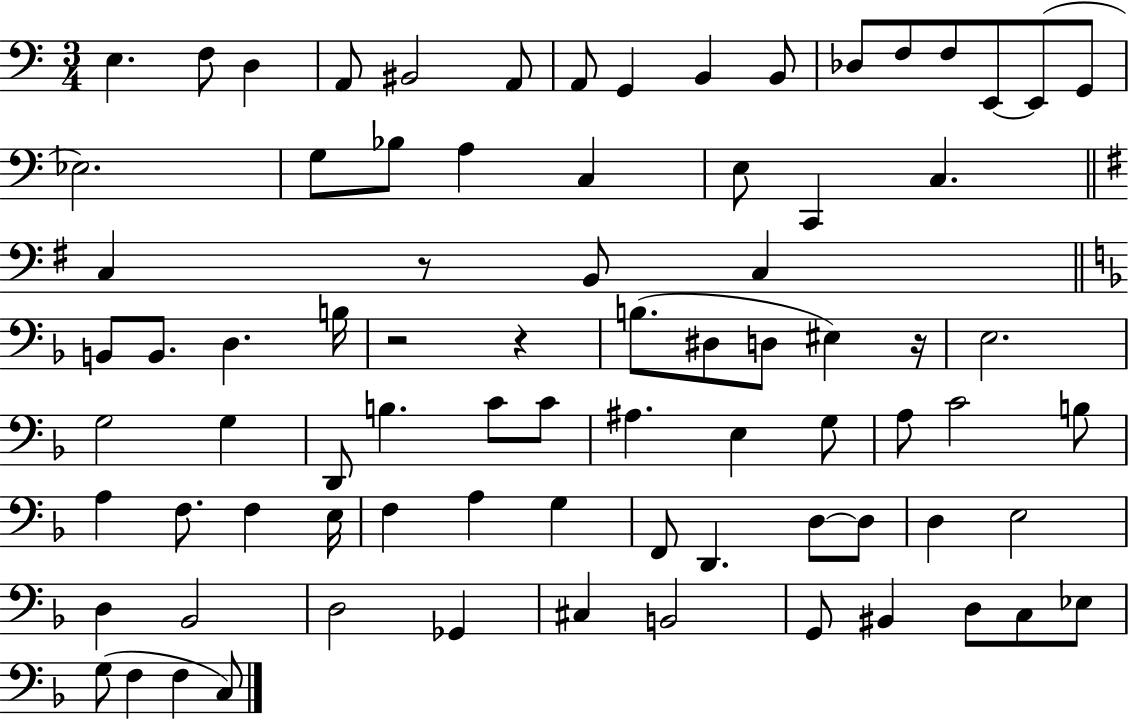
X:1
T:
M:3/4
L:1/8
K:C clef=bass
E,3 F, D,2 | A,, ^B,,4 A,, | A,, G,,2 B,,2 B,, | _D, F, F, E,,- (E,, G,, |
_E,6) | G, _B, A,2 C,2 | E, C,,2 C,3 ||
K:G clef=bass
C,2 z B,, C,2 ||
K:F clef=bass
=B,, =B,,3/2 D,3 =B,/2 | z4 z2 | (=B,3/2 ^D, =D, ^E,2) z/2 | E,6 |
G,4 G,2 | D,, =B,3 C C | ^A,3 E,2 G, | A, C4 =B, |
A,2 F,3/2 F,2 E,/2 | F,2 A,2 G,2 | F,, D,,3 D,- D, | D,2 E,4 |
D,2 B,,4 | D,4 _G,,2 | ^C,2 =B,,4 | G,, ^B,,2 D, C, _E, |
(G, F,2 F,2 C,) |]